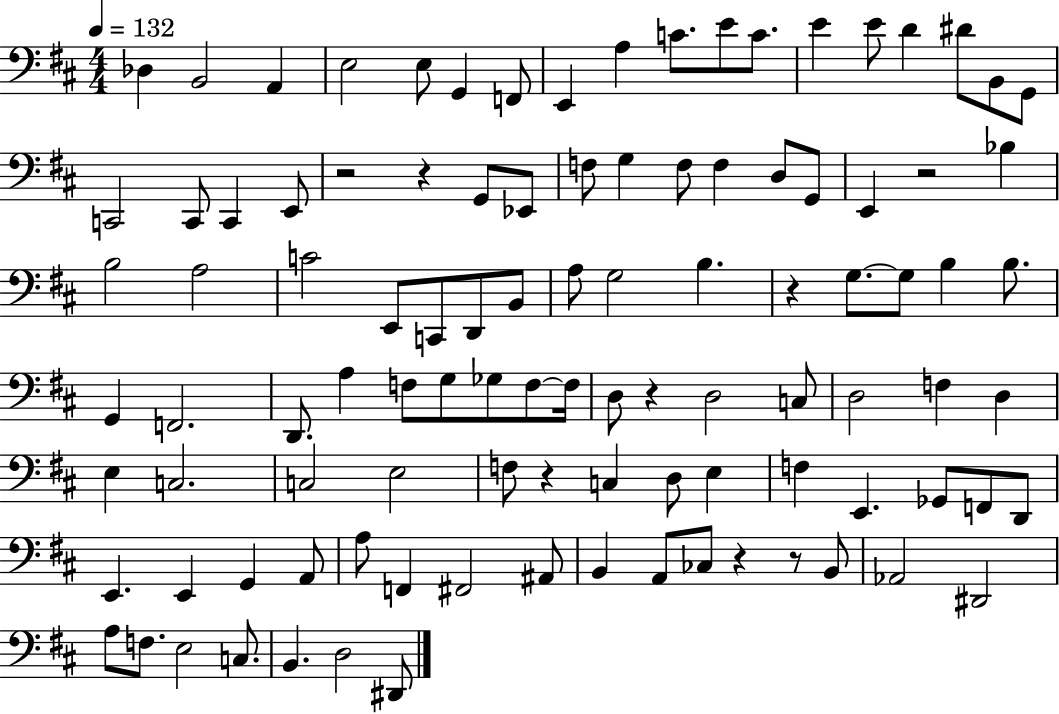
Db3/q B2/h A2/q E3/h E3/e G2/q F2/e E2/q A3/q C4/e. E4/e C4/e. E4/q E4/e D4/q D#4/e B2/e G2/e C2/h C2/e C2/q E2/e R/h R/q G2/e Eb2/e F3/e G3/q F3/e F3/q D3/e G2/e E2/q R/h Bb3/q B3/h A3/h C4/h E2/e C2/e D2/e B2/e A3/e G3/h B3/q. R/q G3/e. G3/e B3/q B3/e. G2/q F2/h. D2/e. A3/q F3/e G3/e Gb3/e F3/e F3/s D3/e R/q D3/h C3/e D3/h F3/q D3/q E3/q C3/h. C3/h E3/h F3/e R/q C3/q D3/e E3/q F3/q E2/q. Gb2/e F2/e D2/e E2/q. E2/q G2/q A2/e A3/e F2/q F#2/h A#2/e B2/q A2/e Cb3/e R/q R/e B2/e Ab2/h D#2/h A3/e F3/e. E3/h C3/e. B2/q. D3/h D#2/e